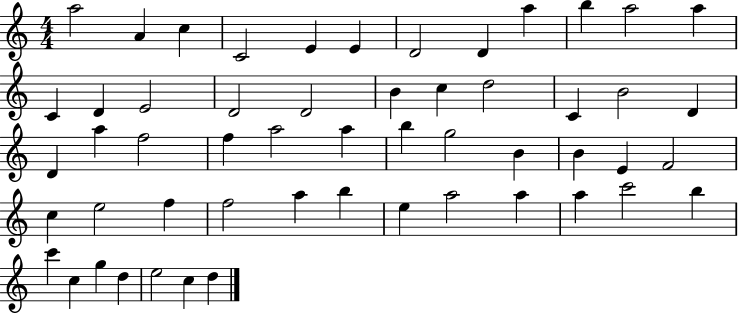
X:1
T:
M:4/4
L:1/8
K:C
a4 A2 c2 | C4 E2 E2 | D4 D2 a2 | b2 a4 a2 |
C2 D2 E4 | D4 D4 | B2 c2 d4 | C2 B4 D2 |
D2 a2 f4 | f2 a4 a2 | b2 g4 B2 | B2 E2 F4 |
c2 e4 f2 | f4 a2 b2 | e2 a4 a2 | a2 c'4 b2 |
c'2 c2 g2 d2 | e4 c2 d2 |]